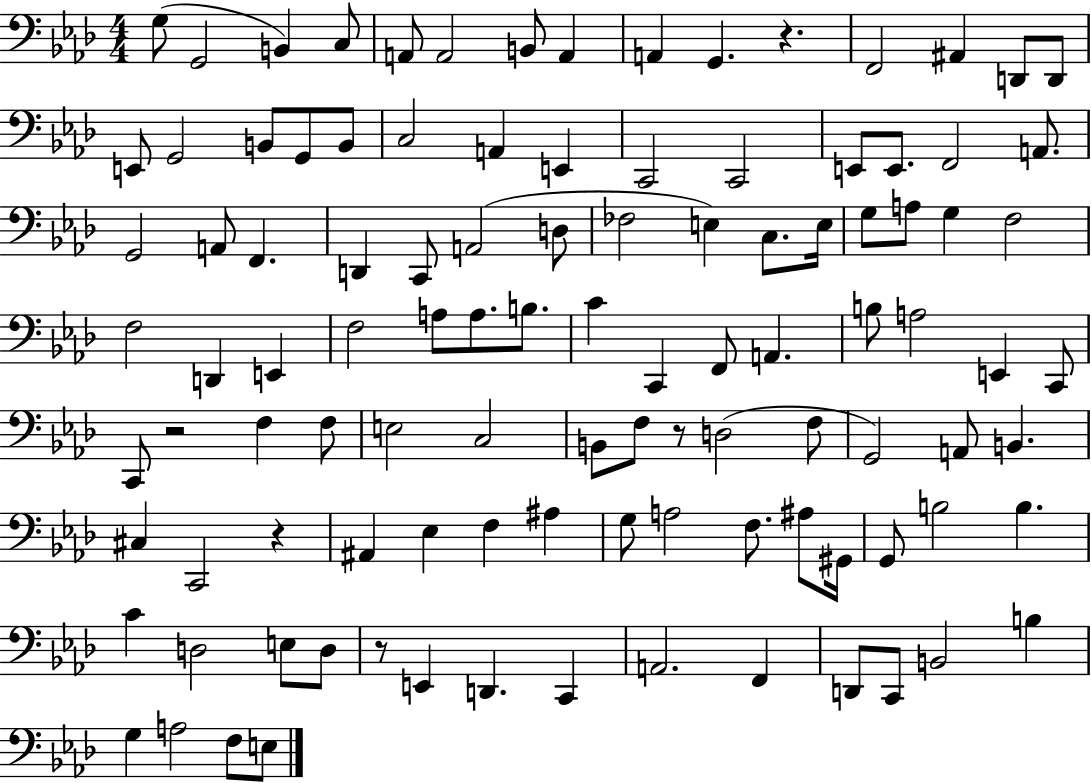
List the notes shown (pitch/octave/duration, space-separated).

G3/e G2/h B2/q C3/e A2/e A2/h B2/e A2/q A2/q G2/q. R/q. F2/h A#2/q D2/e D2/e E2/e G2/h B2/e G2/e B2/e C3/h A2/q E2/q C2/h C2/h E2/e E2/e. F2/h A2/e. G2/h A2/e F2/q. D2/q C2/e A2/h D3/e Fb3/h E3/q C3/e. E3/s G3/e A3/e G3/q F3/h F3/h D2/q E2/q F3/h A3/e A3/e. B3/e. C4/q C2/q F2/e A2/q. B3/e A3/h E2/q C2/e C2/e R/h F3/q F3/e E3/h C3/h B2/e F3/e R/e D3/h F3/e G2/h A2/e B2/q. C#3/q C2/h R/q A#2/q Eb3/q F3/q A#3/q G3/e A3/h F3/e. A#3/e G#2/s G2/e B3/h B3/q. C4/q D3/h E3/e D3/e R/e E2/q D2/q. C2/q A2/h. F2/q D2/e C2/e B2/h B3/q G3/q A3/h F3/e E3/e